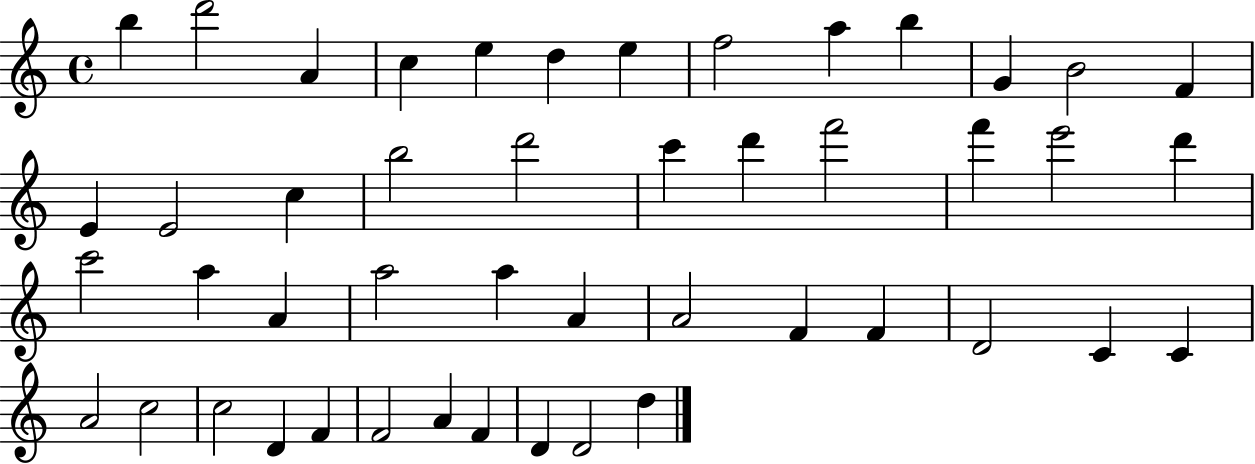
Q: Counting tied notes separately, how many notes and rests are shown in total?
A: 47